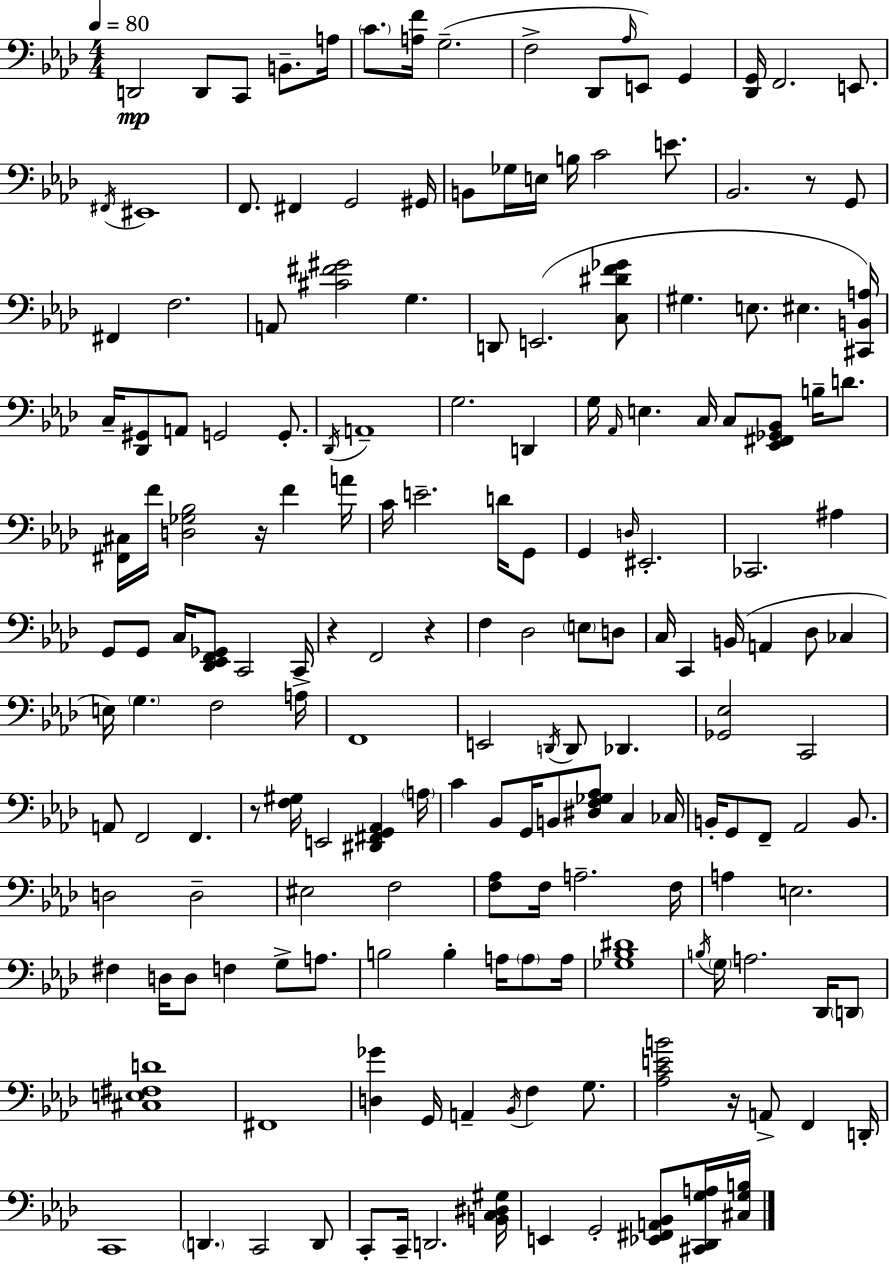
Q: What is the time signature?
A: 4/4